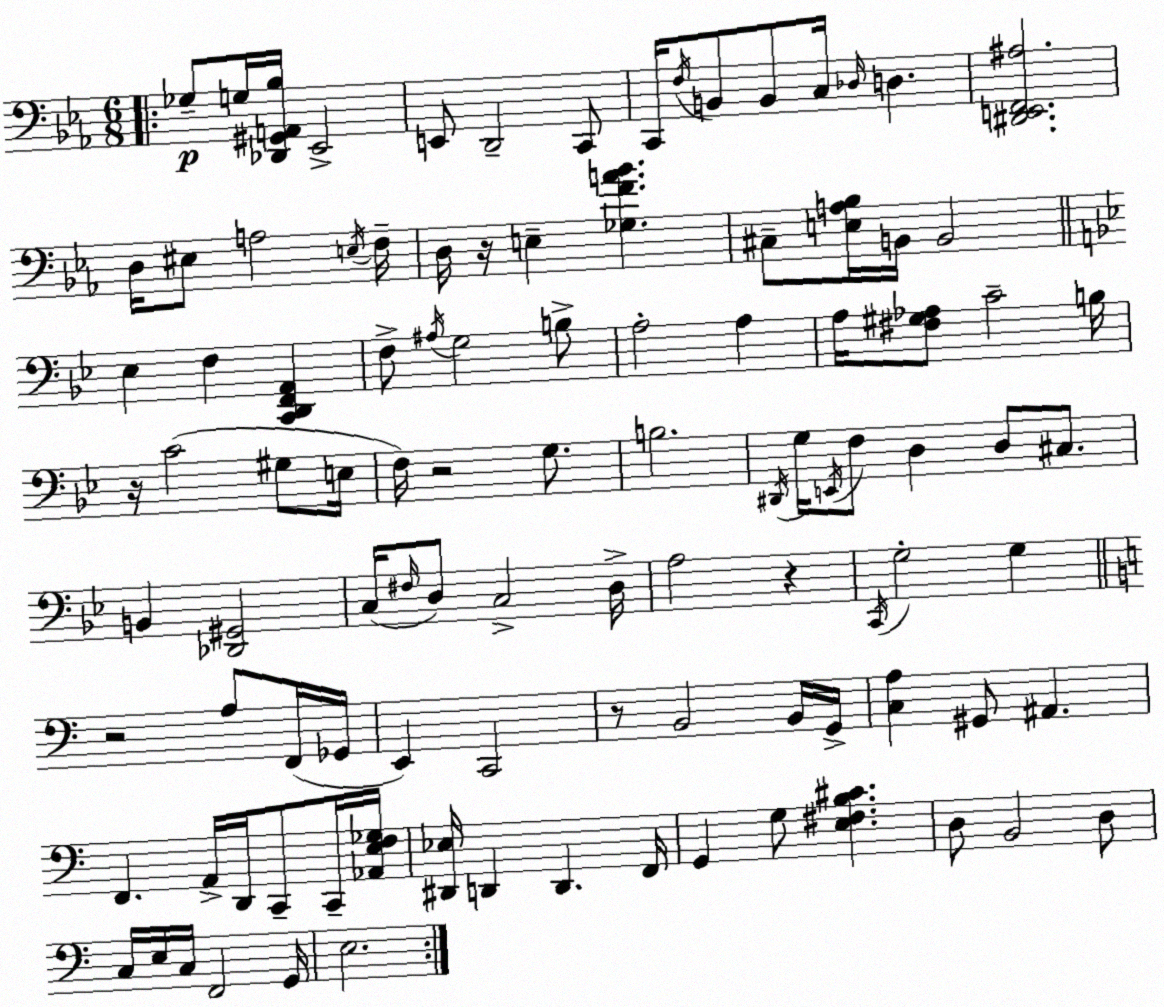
X:1
T:
M:6/8
L:1/8
K:Eb clef=bass
|: !p!!tenuto!_G, =G,/2 [_D,,^G,,=A,,B,]/2 !accent!E,,4 | =E,, !tenuto!D,,4 C,, | C,,/2 {/F,/2} =B,, =B,, C,/2 {_D,/2} =D,3 | [^D,,=E,,F,,^A,]6 |
D,/2 ^E, =A,4 {/=E,/2} !tenuto!F,/2 | D,/2 z/2 !tenuto!=E,2 [_G,F=AB]3 | !tenuto!^C, [=E,=A,B,]/2 =B,,/2 =B,,4 ||
K:Bb clef=bass
E,2 F,2 [C,,D,,F,,A,,]2 | !accent!F, {/^A,/2} G,4 !accent!=B, | .A,4 A,2 | A,/2 [^F,^G,_A,] !tenuto!C4 =B,/2 |
z/2 (C4 ^G, =E,/2 | F,/2) z4 G,3/2 | =B,6 | {/^D,,/2} G,/2 {/=E,,/2} F, =D,2 =D, ^C,3/2 |
=B,,2 [_D,,^G,,]4 | (C,/2 {^F,/2} D,) !accent!C,4 !accent!D,/2 | A,4 z2 | {/C,,/2} .G,4 G,2 ||
K:C clef=bass
z4 A, (F,,/2 _G,,/2 | E,,2) C,,4 | z B,,4 B,,/2 !accent!G,,/2 | [C,A,]2 ^G,, ^A,,3 |
F,,3 !accent!A,,/2 D,,/2 !tenuto!C,, !tenuto!C,,/2 [_A,,E,F,_G,]/2 | [^D,,_E,]/2 =D,,2 =D,,3 F,,/2 | G,,2 G, [E,^F,B,^C]3 | D, B,,4 D, |
C,/2 E,/2 C,/2 F,,4 G,,/2 | E,6 :|